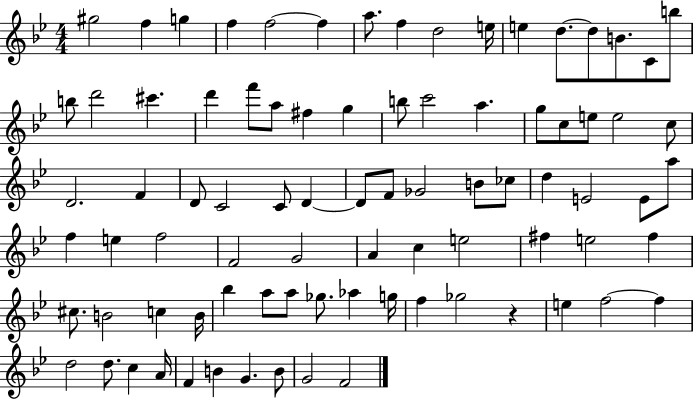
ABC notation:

X:1
T:
M:4/4
L:1/8
K:Bb
^g4 f2 =g2 | f2 f4- f2 | a3/2 f2 d4 =e/2 | =e2 d3/2- d =B3/2 C =b |
=b d'4 ^c'3 | d'2 f' a ^f2 g2 | =b c'4 a3 | g c =e =e4 c |
D6 F2 | D C4 C D2- | D F _G4 =B _c | d2 =E4 =E a |
f2 =e2 f4 | F4 G4 | A2 c2 =e4 | ^f2 =e4 ^f2 |
^c3/2 =B4 =c2 =B/2 | b2 a a _g3/2 _a2 =g/2 | f2 _g4 z2 | =e2 f4- f2 |
d4 d3/2 c2 A/2 | F2 =B2 G3 =B | G4 F4 |]